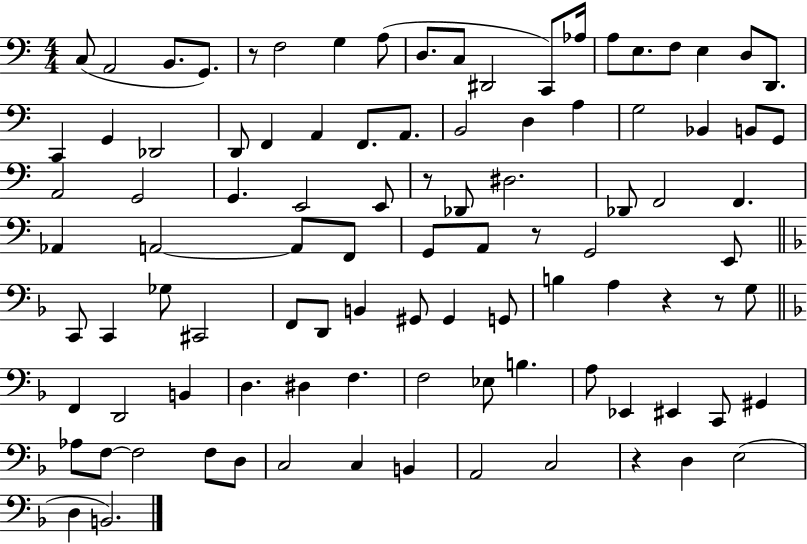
C3/e A2/h B2/e. G2/e. R/e F3/h G3/q A3/e D3/e. C3/e D#2/h C2/e Ab3/s A3/e E3/e. F3/e E3/q D3/e D2/e. C2/q G2/q Db2/h D2/e F2/q A2/q F2/e. A2/e. B2/h D3/q A3/q G3/h Bb2/q B2/e G2/e A2/h G2/h G2/q. E2/h E2/e R/e Db2/e D#3/h. Db2/e F2/h F2/q. Ab2/q A2/h A2/e F2/e G2/e A2/e R/e G2/h E2/e C2/e C2/q Gb3/e C#2/h F2/e D2/e B2/q G#2/e G#2/q G2/e B3/q A3/q R/q R/e G3/e F2/q D2/h B2/q D3/q. D#3/q F3/q. F3/h Eb3/e B3/q. A3/e Eb2/q E#2/q C2/e G#2/q Ab3/e F3/e F3/h F3/e D3/e C3/h C3/q B2/q A2/h C3/h R/q D3/q E3/h D3/q B2/h.